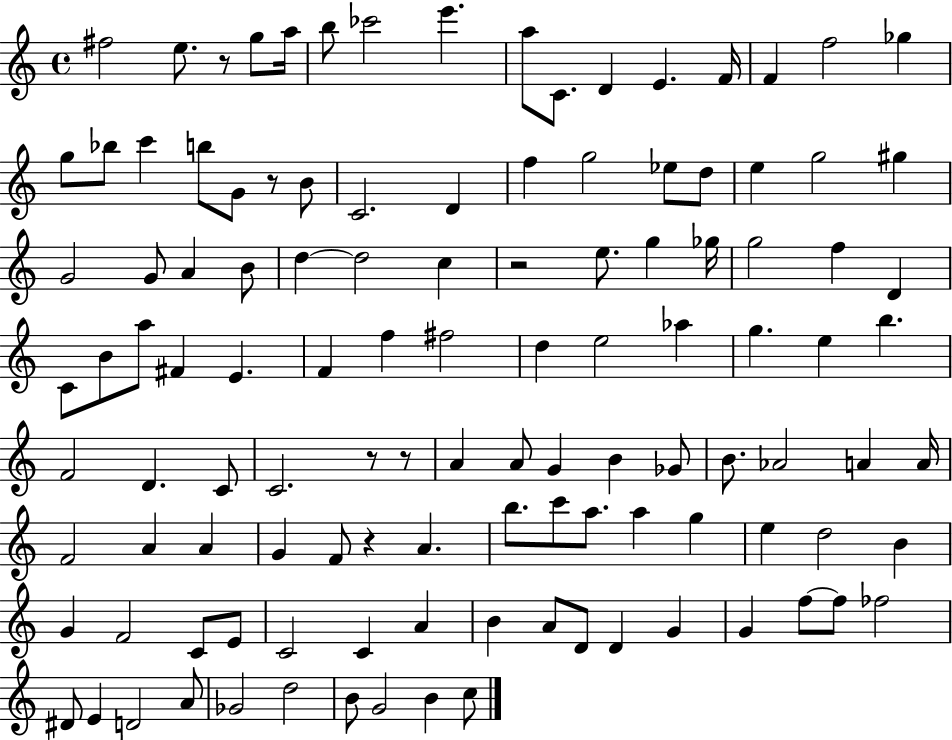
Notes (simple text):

F#5/h E5/e. R/e G5/e A5/s B5/e Cb6/h E6/q. A5/e C4/e. D4/q E4/q. F4/s F4/q F5/h Gb5/q G5/e Bb5/e C6/q B5/e G4/e R/e B4/e C4/h. D4/q F5/q G5/h Eb5/e D5/e E5/q G5/h G#5/q G4/h G4/e A4/q B4/e D5/q D5/h C5/q R/h E5/e. G5/q Gb5/s G5/h F5/q D4/q C4/e B4/e A5/e F#4/q E4/q. F4/q F5/q F#5/h D5/q E5/h Ab5/q G5/q. E5/q B5/q. F4/h D4/q. C4/e C4/h. R/e R/e A4/q A4/e G4/q B4/q Gb4/e B4/e. Ab4/h A4/q A4/s F4/h A4/q A4/q G4/q F4/e R/q A4/q. B5/e. C6/e A5/e. A5/q G5/q E5/q D5/h B4/q G4/q F4/h C4/e E4/e C4/h C4/q A4/q B4/q A4/e D4/e D4/q G4/q G4/q F5/e F5/e Fb5/h D#4/e E4/q D4/h A4/e Gb4/h D5/h B4/e G4/h B4/q C5/e